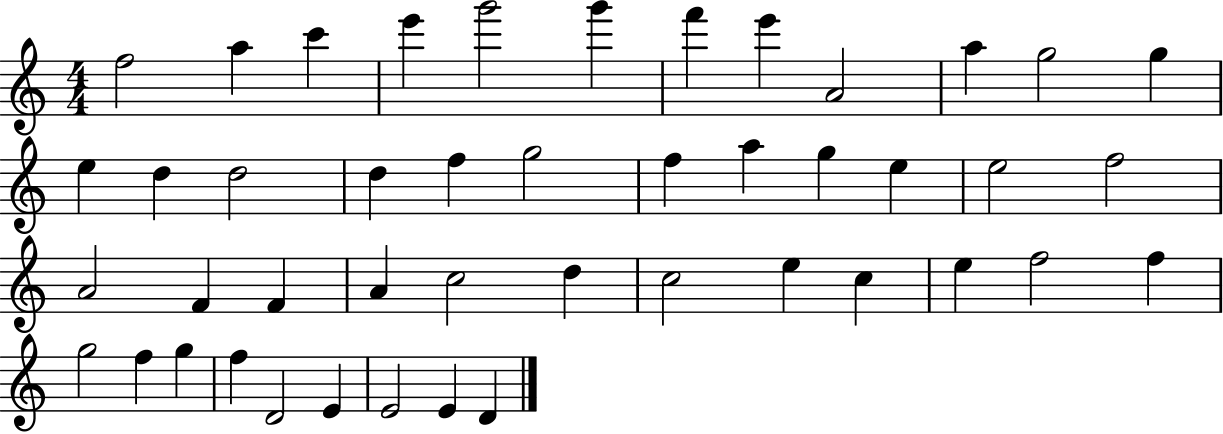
{
  \clef treble
  \numericTimeSignature
  \time 4/4
  \key c \major
  f''2 a''4 c'''4 | e'''4 g'''2 g'''4 | f'''4 e'''4 a'2 | a''4 g''2 g''4 | \break e''4 d''4 d''2 | d''4 f''4 g''2 | f''4 a''4 g''4 e''4 | e''2 f''2 | \break a'2 f'4 f'4 | a'4 c''2 d''4 | c''2 e''4 c''4 | e''4 f''2 f''4 | \break g''2 f''4 g''4 | f''4 d'2 e'4 | e'2 e'4 d'4 | \bar "|."
}